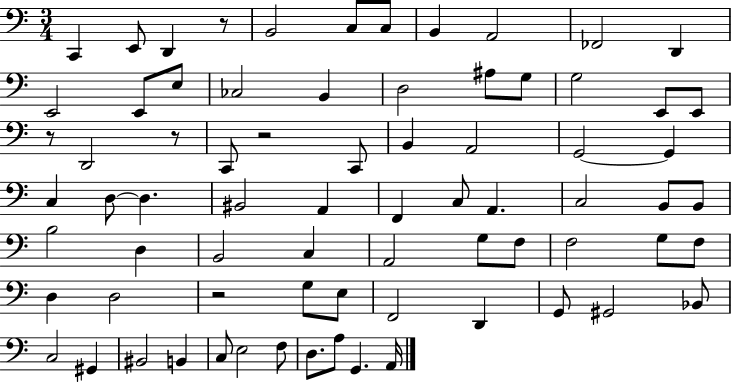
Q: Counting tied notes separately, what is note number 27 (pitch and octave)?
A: G2